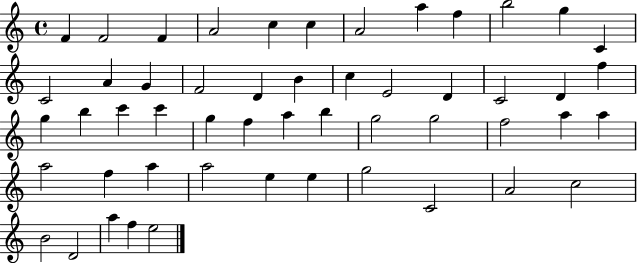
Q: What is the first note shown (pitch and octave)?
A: F4